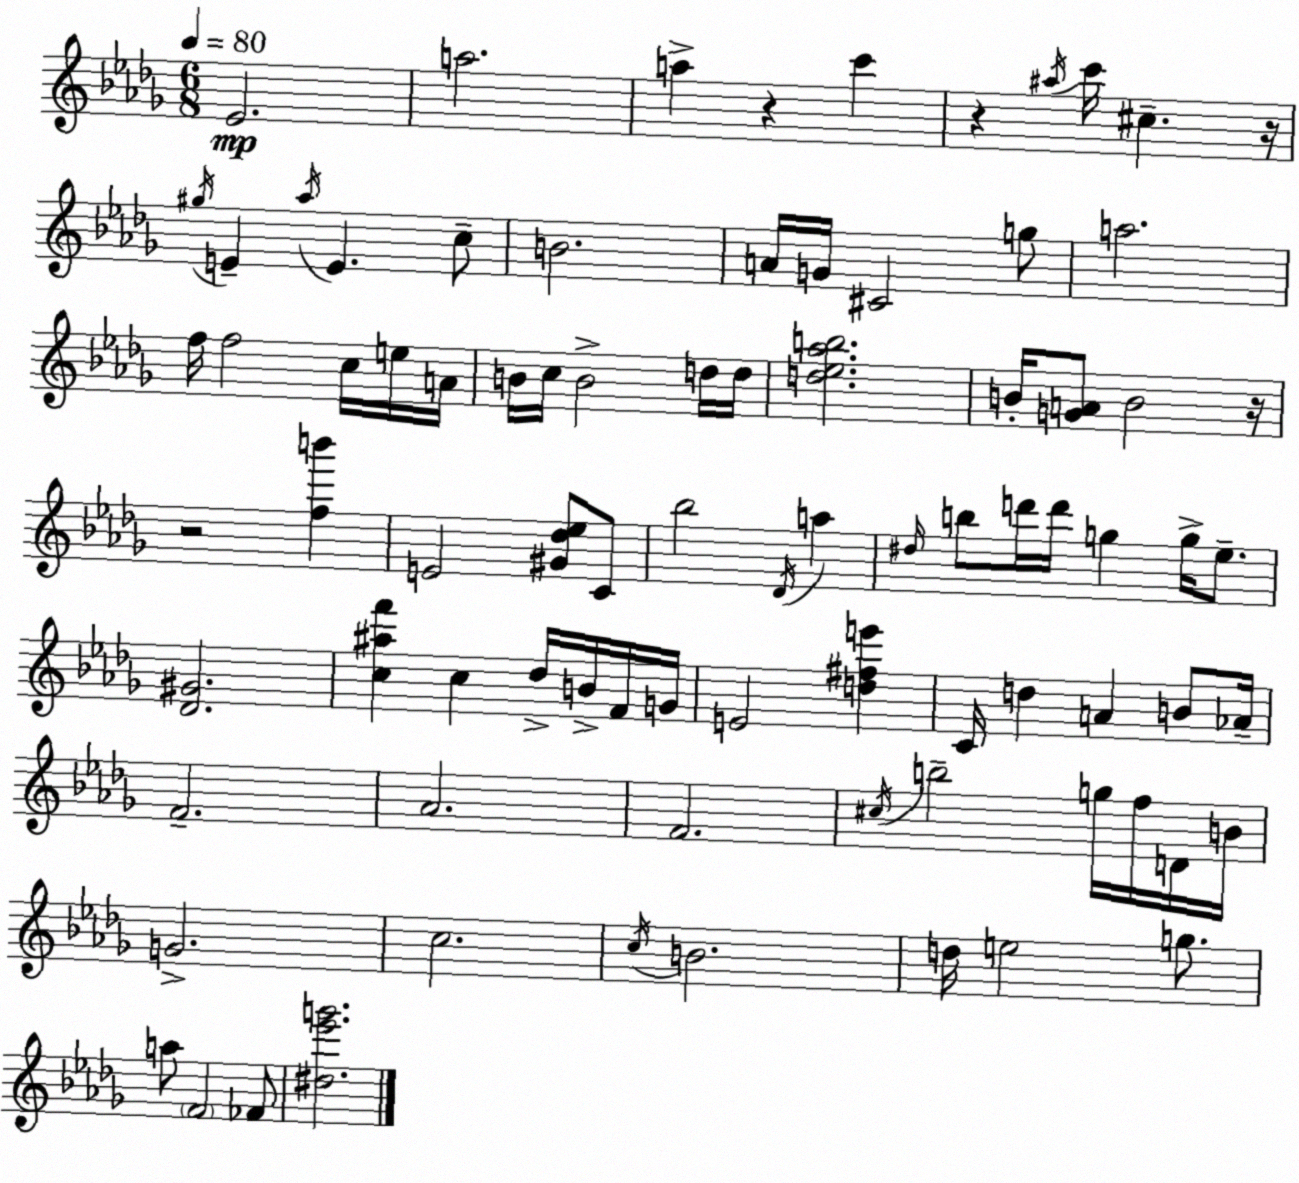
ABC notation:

X:1
T:
M:6/8
L:1/8
Q:1/4=80
K:Bbm
!mp!E6 | =a6 | !accent!=a2 z2 c'2 | z2 {/^a/2} c'/2 !tenuto!^c3 z/2 |
{/^g/2} !tenuto!=E2 {/a/2} =E3 !tenuto!c | =B6 | =A/2 =G/2 ^C4 =g | =a6 |
f/2 f4 c/2 =e/2 =A/2 | =B/2 c/2 !accent!=B4 =d/2 =d/2 | [=dea=b]6 | .=B/2 [=G=A] =B4 z/2 |
z4 [f=b']2 | =E4 [^Gd_e] C | b4 {/D/2} =a2 | {^d/2} =b =d'/2 =d'/2 =g2 !accent!=g/2 !tenuto!e3/2 |
[D^G]6 | [c^af']2 c2 !accent!d/2 !accent!=B/2 F/2 =G/2 | =E4 [=d^f=e']2 | C/2 =d2 =A2 =B !tenuto!_A/2 |
!tenuto!F6 | A6 | F6 | {/^c/2} !tenuto!=b4 =g/2 f/2 =D/2 =B/2 |
!accent!=G6 | c6 | {/c/2} =B6 | =d/2 =e4 =g3/2 |
=a F4 _F | [^de'=g']6 |]